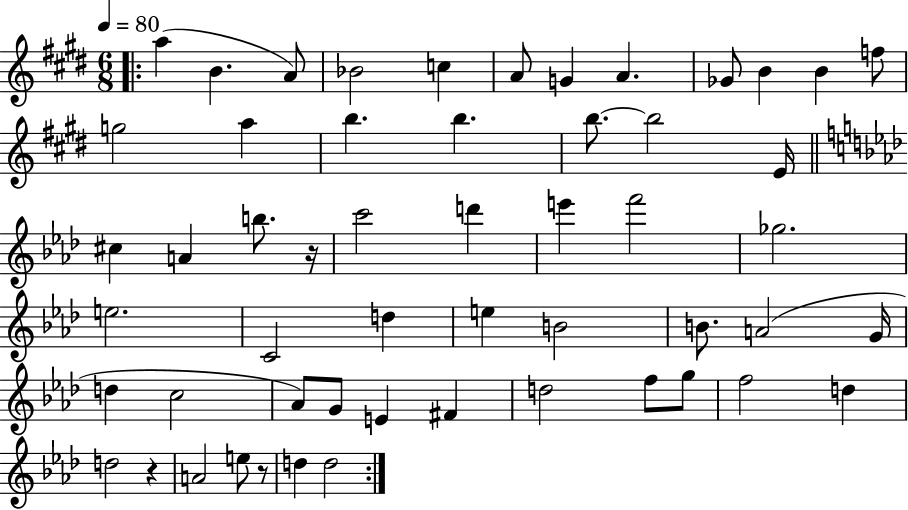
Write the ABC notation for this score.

X:1
T:
M:6/8
L:1/8
Q:1/4=80
K:E
|: (a2 B3 A) | _B4 =c2 | A =G2 A3 | _G B2 B2 =f |
=g4 a2 | b3 b3 | b3/2- b4 E/2 ||
K:Fm
^c2 =A2 =b3/2 z/2 | c'4 =d'2 | =e'2 f'4 | _g6 |
=e6 | C4 =d2 | =e2 =B4 | =B3/2 (=A4 G/2 |
=d2 c4 | A) G =E2 ^F2 | =d4 f g | f4 =d2 |
=d4 z2 | =A4 =e z | =d2 =d4 :|